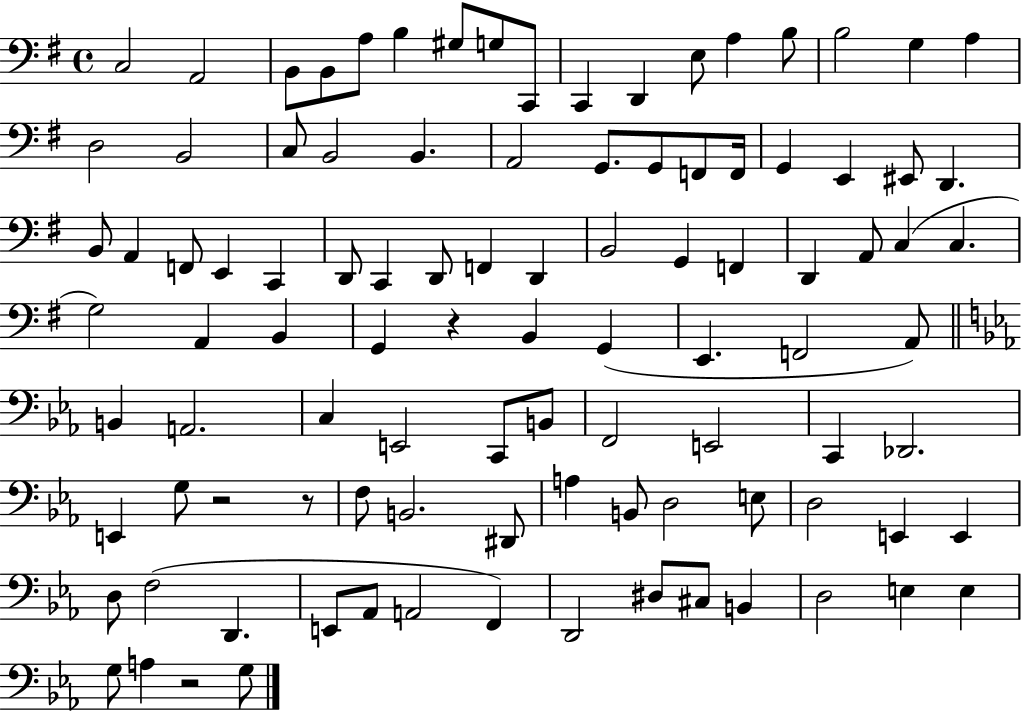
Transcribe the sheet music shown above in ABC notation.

X:1
T:
M:C
L:1/8
K:G clef=bass
C,4 A,,4 | B,, B,, A, B,2 ^G, =G, C,, | C,,2 D,,2 E, A,2 B, | B,4 G,2 A,2 |
D,4 B,,4 | C, B,,4 B,,3 | A,,4 G,,3/2 G,, =F,, =F,,/2 | G,,2 E,,2 ^E,, D,,3 |
B,, A,,2 =F,, E,,2 C,,2 | D,, C,,2 D,, =F,,2 D,,2 | B,,4 G,,2 =F,,2 | D,,2 A,, (C,2 C,3 |
G,4) A,,2 B,,2 | G,,2 z2 B,,2 (G,,2 | E,,3 =F,,4 A,,) ||
K:Eb clef=bass
=B,,2 =A,,6 | C,2 =E,,4 C,, =B,, | F,,4 =E,,4 | C,,2 _D,,6 |
=E,,2 G, z4 z | F, =B,,6 ^D,, | =A,2 =B,, D,4 =E, | D,4 =E,,2 =E,,2 |
D, (F,4 D,,3 | =E,, A,, =A,,4 F,,2) | D,,4 ^D, ^C, =B,,2 | D,4 =E,2 =E,2 |
G, =A,2 z4 G, |]